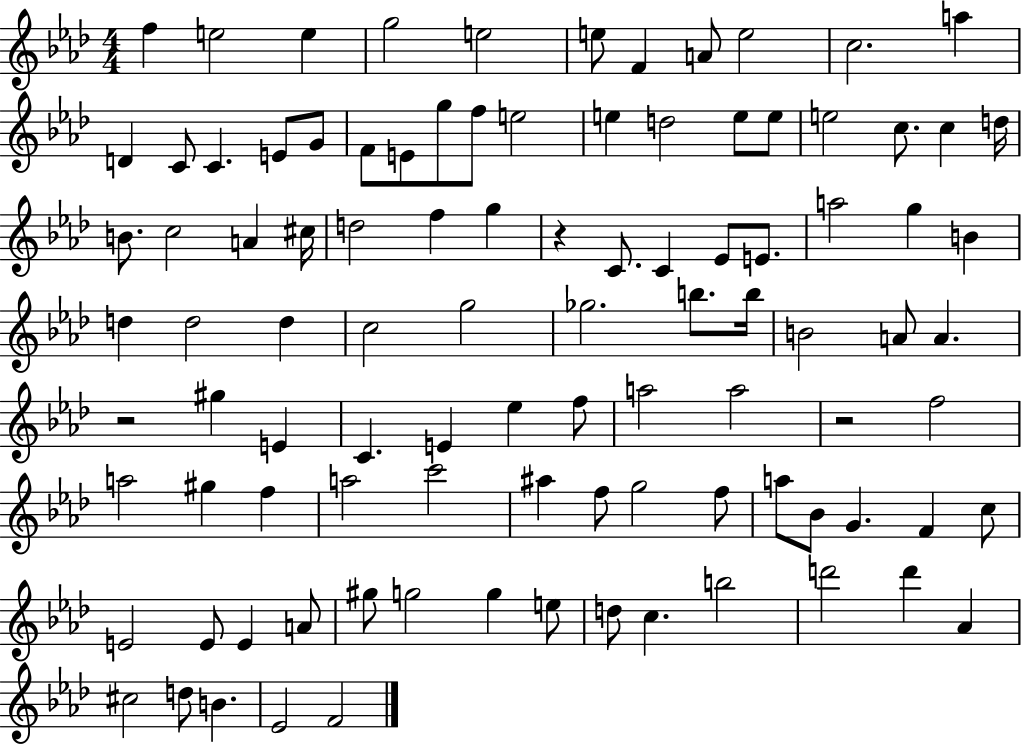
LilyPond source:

{
  \clef treble
  \numericTimeSignature
  \time 4/4
  \key aes \major
  f''4 e''2 e''4 | g''2 e''2 | e''8 f'4 a'8 e''2 | c''2. a''4 | \break d'4 c'8 c'4. e'8 g'8 | f'8 e'8 g''8 f''8 e''2 | e''4 d''2 e''8 e''8 | e''2 c''8. c''4 d''16 | \break b'8. c''2 a'4 cis''16 | d''2 f''4 g''4 | r4 c'8. c'4 ees'8 e'8. | a''2 g''4 b'4 | \break d''4 d''2 d''4 | c''2 g''2 | ges''2. b''8. b''16 | b'2 a'8 a'4. | \break r2 gis''4 e'4 | c'4. e'4 ees''4 f''8 | a''2 a''2 | r2 f''2 | \break a''2 gis''4 f''4 | a''2 c'''2 | ais''4 f''8 g''2 f''8 | a''8 bes'8 g'4. f'4 c''8 | \break e'2 e'8 e'4 a'8 | gis''8 g''2 g''4 e''8 | d''8 c''4. b''2 | d'''2 d'''4 aes'4 | \break cis''2 d''8 b'4. | ees'2 f'2 | \bar "|."
}